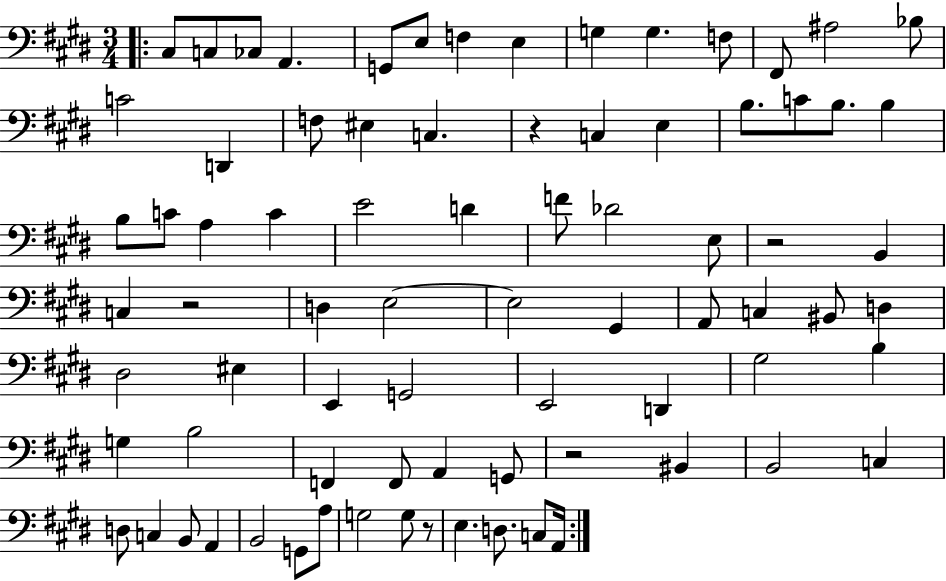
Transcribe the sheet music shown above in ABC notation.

X:1
T:
M:3/4
L:1/8
K:E clef=bass
|: C, =C, _C, A,,3 | =G,, E, =F,2 E,2 | =G,2 =G,3 =F, | F,, ^A,4 _B, |
=C4 =D,,2 | =F, ^E,2 =C,3 | z2 =C,2 E,2 | B,3/2 =C B,3/2 B,2 |
B, =C A,2 =C2 | E4 =D2 | =F _D4 E, | z4 B,,2 |
=C,2 z4 | =D,2 E,4- | E,4 G,,2 | A,, =C,2 ^B,, =D,2 |
D,4 ^E,2 | E,,2 =G,,4 | E,,4 =D,,2 | G,4 B,2 |
=G,2 B,4 | =F,,2 =F,, A,,2 =G,, | z4 ^B,,2 | B,,4 =C,2 |
=D, =C,2 B,, A,,2 | B,,4 =G,, A, | =G,4 =G, z | E,3 =D,3/2 =C, A,,/2 :|